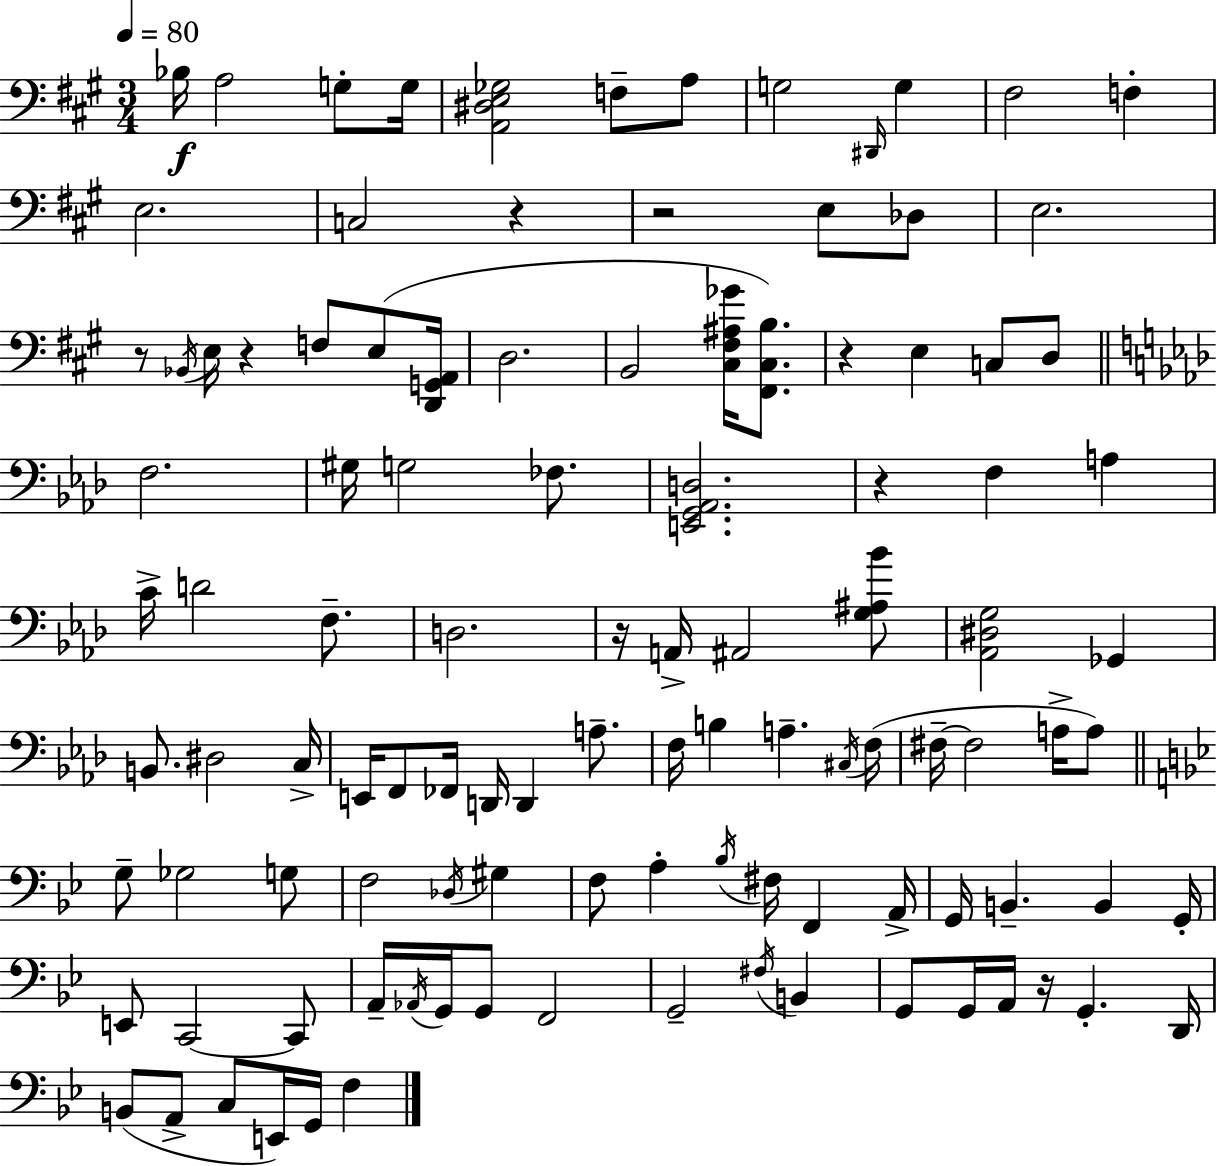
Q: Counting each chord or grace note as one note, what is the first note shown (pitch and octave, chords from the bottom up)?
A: Bb3